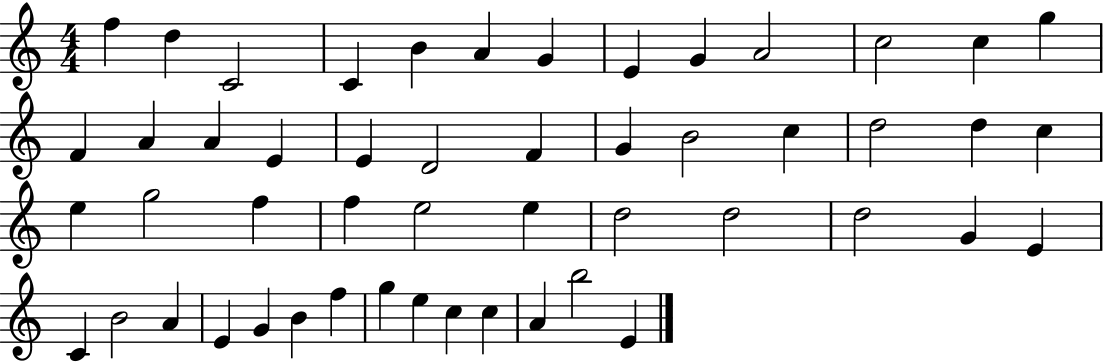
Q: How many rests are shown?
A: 0